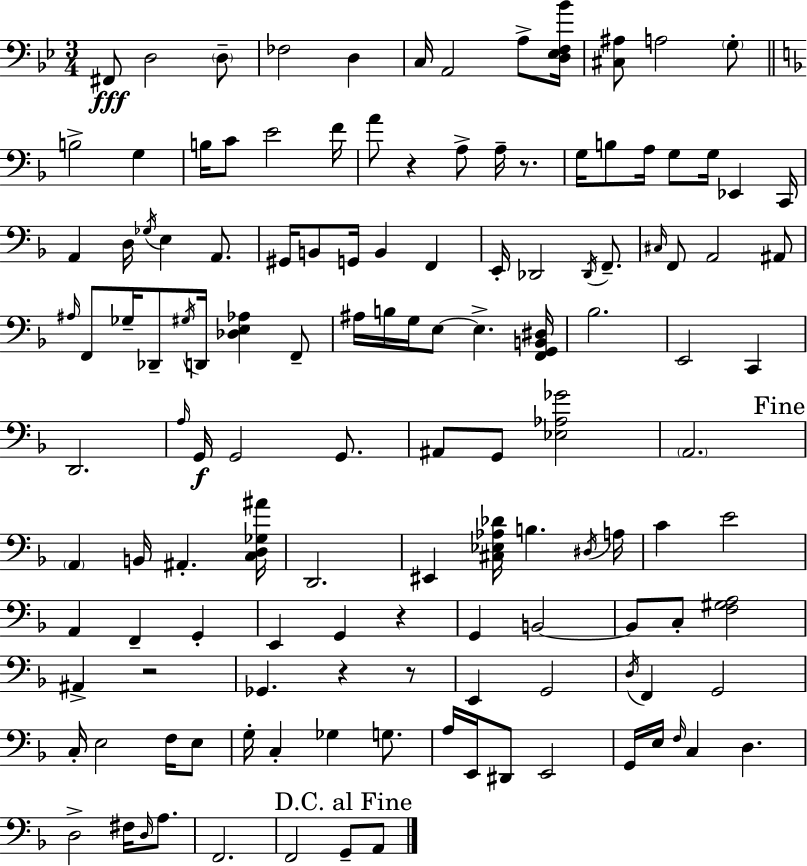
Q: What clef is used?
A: bass